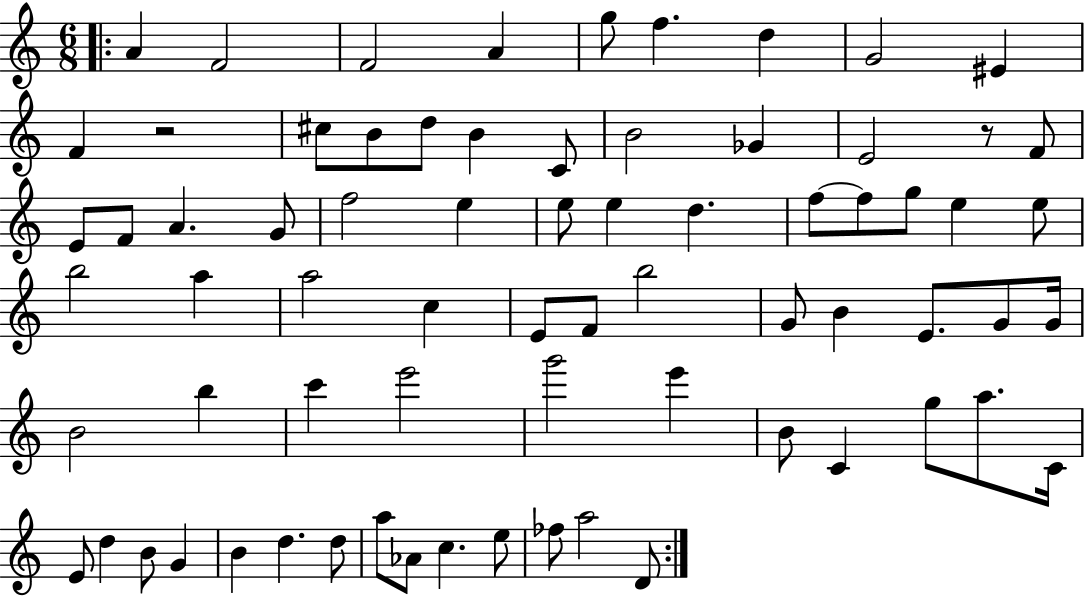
A4/q F4/h F4/h A4/q G5/e F5/q. D5/q G4/h E#4/q F4/q R/h C#5/e B4/e D5/e B4/q C4/e B4/h Gb4/q E4/h R/e F4/e E4/e F4/e A4/q. G4/e F5/h E5/q E5/e E5/q D5/q. F5/e F5/e G5/e E5/q E5/e B5/h A5/q A5/h C5/q E4/e F4/e B5/h G4/e B4/q E4/e. G4/e G4/s B4/h B5/q C6/q E6/h G6/h E6/q B4/e C4/q G5/e A5/e. C4/s E4/e D5/q B4/e G4/q B4/q D5/q. D5/e A5/e Ab4/e C5/q. E5/e Fb5/e A5/h D4/e